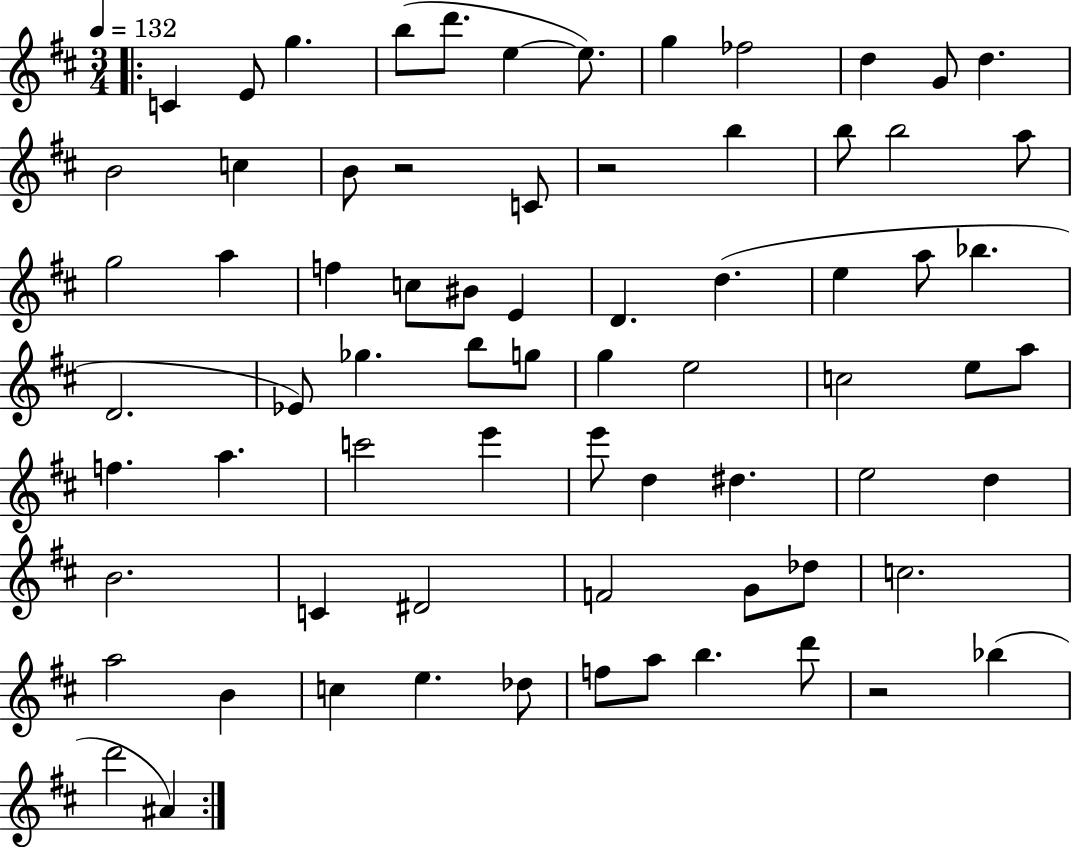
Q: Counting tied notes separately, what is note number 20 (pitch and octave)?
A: A5